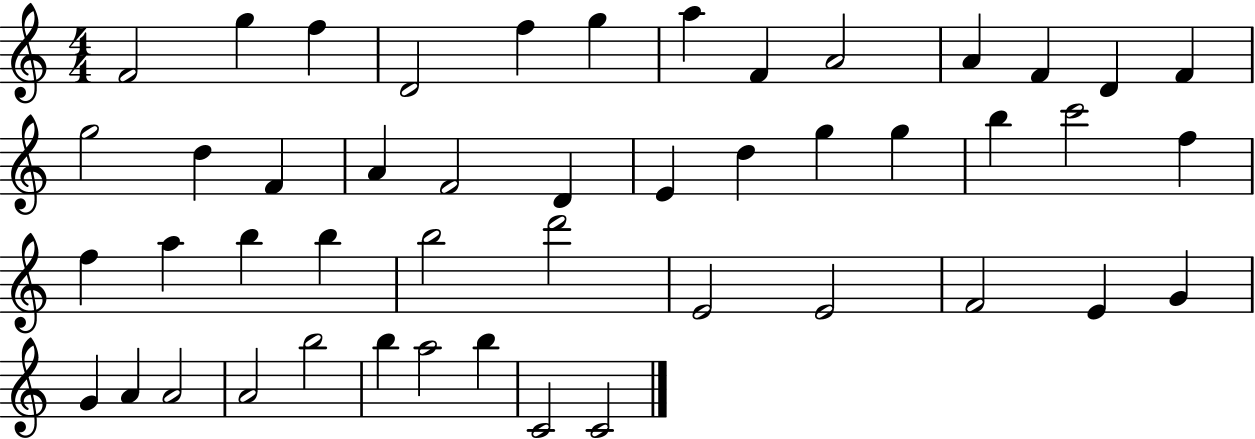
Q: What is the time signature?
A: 4/4